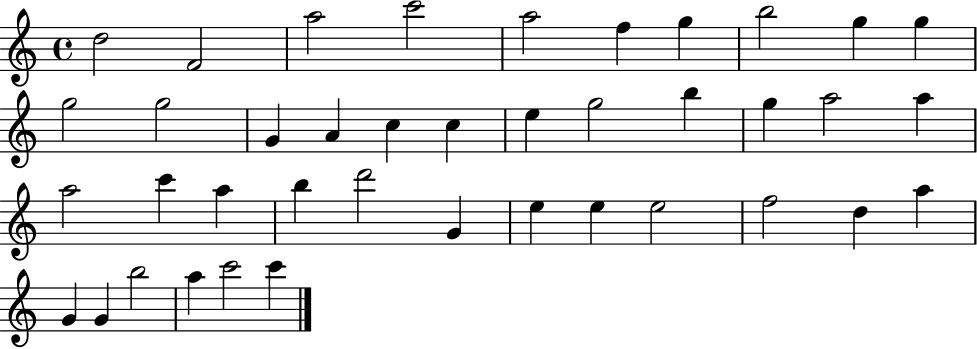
{
  \clef treble
  \time 4/4
  \defaultTimeSignature
  \key c \major
  d''2 f'2 | a''2 c'''2 | a''2 f''4 g''4 | b''2 g''4 g''4 | \break g''2 g''2 | g'4 a'4 c''4 c''4 | e''4 g''2 b''4 | g''4 a''2 a''4 | \break a''2 c'''4 a''4 | b''4 d'''2 g'4 | e''4 e''4 e''2 | f''2 d''4 a''4 | \break g'4 g'4 b''2 | a''4 c'''2 c'''4 | \bar "|."
}